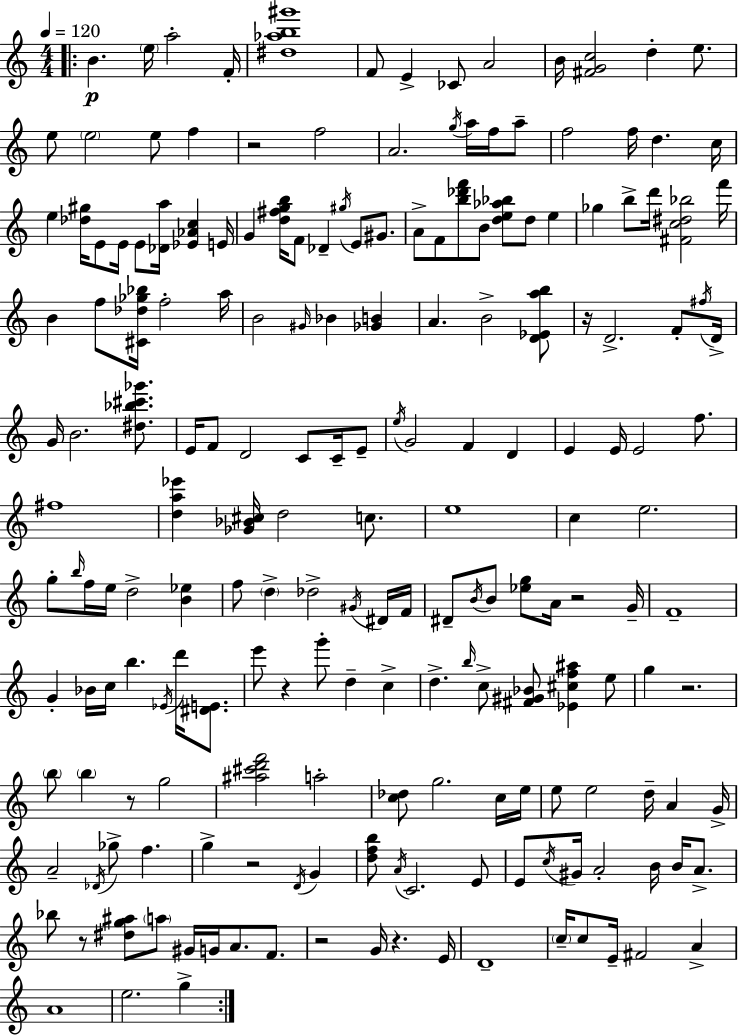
{
  \clef treble
  \numericTimeSignature
  \time 4/4
  \key c \major
  \tempo 4 = 120
  \repeat volta 2 { \bar ".|:" b'4.\p \parenthesize e''16 a''2-. f'16-. | <dis'' aes'' b'' gis'''>1 | f'8 e'4-> ces'8 a'2 | b'16 <fis' g' c''>2 d''4-. e''8. | \break e''8 \parenthesize e''2 e''8 f''4 | r2 f''2 | a'2. \acciaccatura { g''16 } a''16 f''16 a''8-- | f''2 f''16 d''4. c''16 | \break e''4 <des'' gis''>16 e'8 e'16 e'8 <des' a''>16 <ees' aes' c''>4 e'16 | g'4 <d'' fis'' g'' b''>16 f'8 des'4-- \acciaccatura { gis''16 } e'8 gis'8. | a'8-> f'8 <b'' des''' f'''>8 b'8 <d'' e'' aes'' bes''>8 d''8 e''4 | ges''4 b''8-> d'''16 <fis' c'' dis'' bes''>2 f'''16 | \break b'4 f''8 <cis' des'' ges'' bes''>16 f''2-. a''16 | b'2 \grace { gis'16 } bes'4 <ges' b'>4 | a'4. b'2-> <d' ees' a'' b''>8 | r16 d'2.-> f'8-. \acciaccatura { fis''16 } d'16-> | \break g'16 b'2. <dis'' bes'' cis''' ges'''>8. | e'16 f'8 d'2 c'8 c'16-- e'8-- | \acciaccatura { e''16 } g'2 f'4 d'4 | e'4 e'16 e'2 f''8. | \break fis''1 | <d'' a'' ees'''>4 <ges' bes' cis''>16 d''2 c''8. | e''1 | c''4 e''2. | \break g''8-. \grace { b''16 } f''16 e''16 d''2-> <b' ees''>4 | f''8 \parenthesize d''4-> des''2-> \acciaccatura { gis'16 } dis'16 f'16 | dis'8-- \acciaccatura { b'16 } b'8 <ees'' g''>8 a'16 r2 g'16-- | f'1-- | \break g'4-. bes'16 c''16 b''4. \acciaccatura { ees'16 } d'''16 <dis' e'>8. | e'''8 r4 g'''8-. d''4-- c''4-> | d''4.-> \grace { b''16 } c''8-> <fis' gis' bes'>8 <ees' cis'' f'' ais''>4 e''8 | g''4 r2. | \break \parenthesize b''8 \parenthesize b''4 r8 g''2 | <ais'' cis''' d''' f'''>2 a''2-. | <c'' des''>8 g''2. c''16 e''16 | e''8 e''2 d''16-- a'4 g'16-> | \break a'2-- \acciaccatura { des'16 } ges''8-> f''4. | g''4-> r2 \acciaccatura { d'16 } g'4 | <d'' f'' b''>8 \acciaccatura { a'16 } c'2. e'8 | e'8 \acciaccatura { c''16 } gis'16 a'2-. b'16 b'16 a'8.-> | \break bes''8 r8 <dis'' g'' ais''>8 \parenthesize a''8 gis'16 g'16 a'8. f'8. | r2 g'16 r4. e'16 | d'1-- | \parenthesize c''16-- c''8 e'16-- fis'2 a'4-> | \break a'1 | e''2. g''4-> | }
}